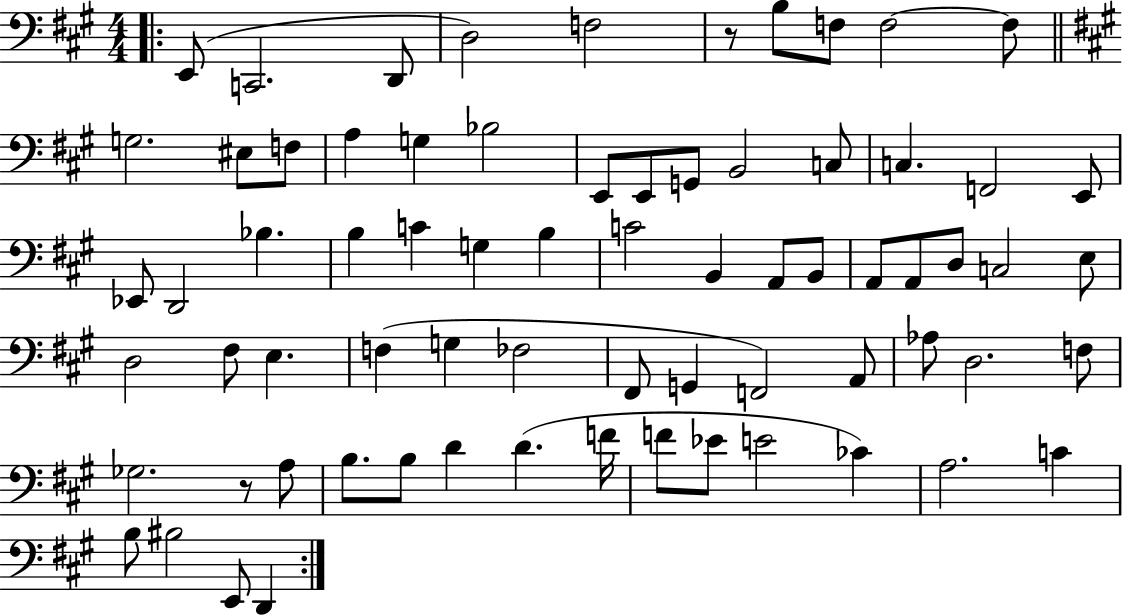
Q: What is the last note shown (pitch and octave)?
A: D2